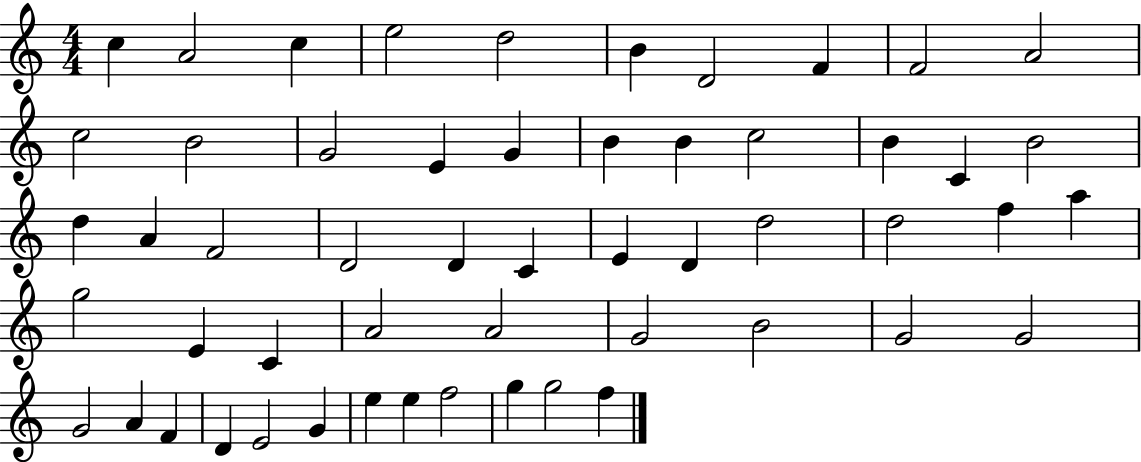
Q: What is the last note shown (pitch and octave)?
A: F5